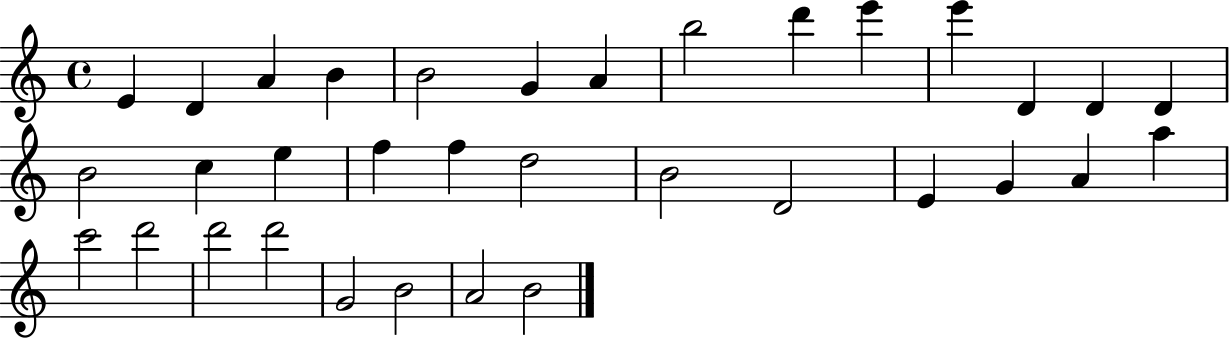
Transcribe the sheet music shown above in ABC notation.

X:1
T:
M:C
L:1/8
K:C
E2 D2 A2 B2 | B4 G2 A2 | b4 d'2 e'2 | e'2 D2 D2 D2 |
B4 c2 e2 | f2 f2 d4 | B4 D4 | E2 G2 A2 a2 |
c'4 d'4 | d'4 d'4 | G4 B4 | A4 B4 |]